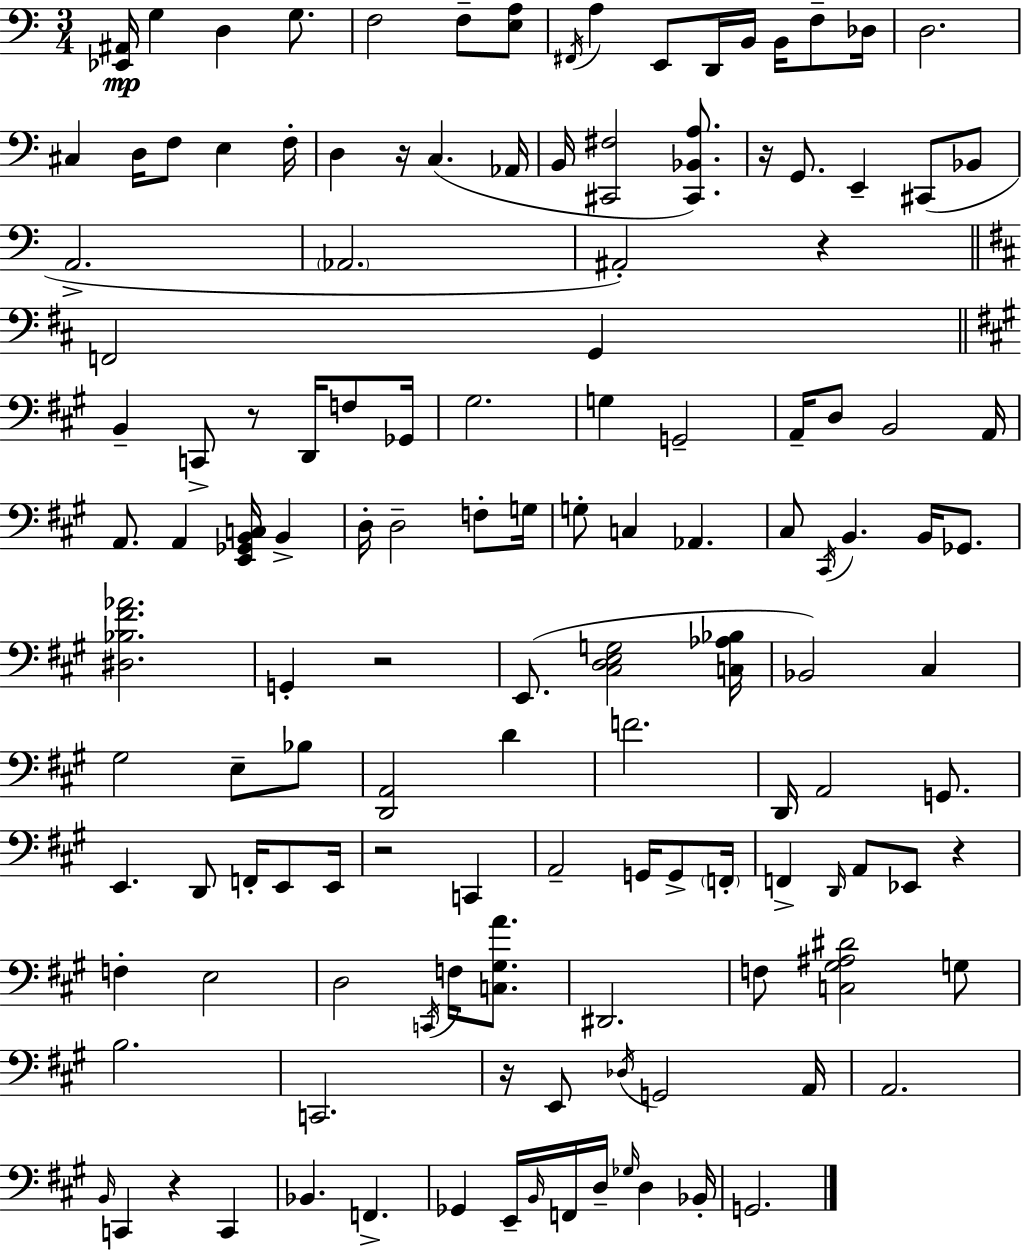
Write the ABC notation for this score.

X:1
T:
M:3/4
L:1/8
K:C clef=bass
!mp![_E,,^A,,]/2 G,2 D,2 G,3/2 | F,4 !tenuto!F, [E,A,] | {/^F,,/2} A,2 E,, D,,/2 B,,/2 B,,/2 !tenuto!=F, _D,/2 | D,6 |
^C,2 D,/2 F, E,2 .F,/2 | D,2 z/2 (C,3 _A,,/2 | B,,/2 [^C,,^F,]4 [^C,,_B,,A,]3/2) | z/2 G,,3/2 !tenuto!E,,2 (^C,, _B,, |
!accent!A,,6 | _A,,6 | .^A,,4) z2 ||
K:D clef=bass
=F,,4 G,,2 ||
K:A clef=bass
!tenuto!B,,2 !accent!=C,, z D,,/2 =F, _G,,/2 | G,6 | =G,2 !tenuto!=G,,4 | !tenuto!A,,/2 D, B,,4 A,,/2 |
A,,3/2 A,,2 [E,,_G,,B,,=C,]/2 !accent!B,,2 | .D,/2 !tenuto!D,4 .=F, =G,/2 | .=G, =C,2 _A,,3 | C, {/C,,/2} B,,3 B,,/2 _G,,3/2 |
[^D,_B,F_A]6 | .=G,,2 z4 | (E,,3/2 [C,D,E,=G,]4 [=C,_A,_B,]/2 | _B,,4) C,2 |
G,4 !tenuto!E, _B, | [D,,A,,]4 D2 | =F6 | D,,/2 A,,4 =G,,3/2 |
E,,3 D,, .=F,,/2 E,, E,,/2 | z4 =C,,2 | !tenuto!A,,4 =G,,/2 !accent!=G,, .=F,,/2 | !accent!=F,,2 {D,,/2} A,, _E,, z2 |
.=F,2 E,4 | D,4 {/=C,,/2} =F,/2 [=C,G,A]3/2 | ^D,,6 | =F, [=C,G,^A,^D]4 =G, |
B,6 | =C,,6 | z/2 E,, {/_D,/2} =G,,4 A,,/2 | A,,6 |
{B,,/2} =C,,2 z2 =C,,2 | _B,,3 !accent!=F,,3 | _G,,2 !tenuto!E,,/2 {B,,/2} =F,,/2 !tenuto!D,/2 {_G,/2} D,2 ._B,,/2 | =G,,6 |]